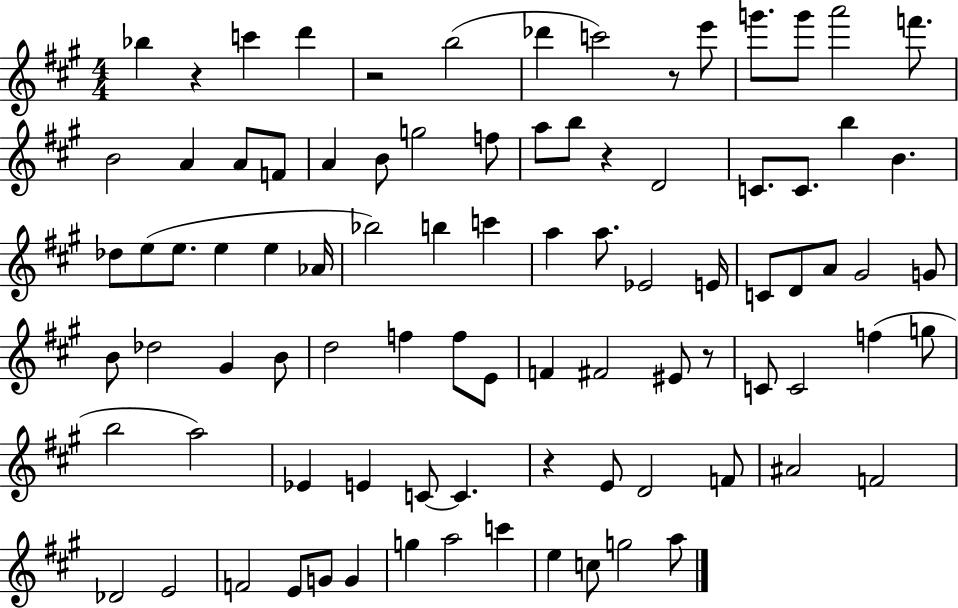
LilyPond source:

{
  \clef treble
  \numericTimeSignature
  \time 4/4
  \key a \major
  bes''4 r4 c'''4 d'''4 | r2 b''2( | des'''4 c'''2) r8 e'''8 | g'''8. g'''8 a'''2 f'''8. | \break b'2 a'4 a'8 f'8 | a'4 b'8 g''2 f''8 | a''8 b''8 r4 d'2 | c'8. c'8. b''4 b'4. | \break des''8 e''8( e''8. e''4 e''4 aes'16 | bes''2) b''4 c'''4 | a''4 a''8. ees'2 e'16 | c'8 d'8 a'8 gis'2 g'8 | \break b'8 des''2 gis'4 b'8 | d''2 f''4 f''8 e'8 | f'4 fis'2 eis'8 r8 | c'8 c'2 f''4( g''8 | \break b''2 a''2) | ees'4 e'4 c'8~ c'4. | r4 e'8 d'2 f'8 | ais'2 f'2 | \break des'2 e'2 | f'2 e'8 g'8 g'4 | g''4 a''2 c'''4 | e''4 c''8 g''2 a''8 | \break \bar "|."
}